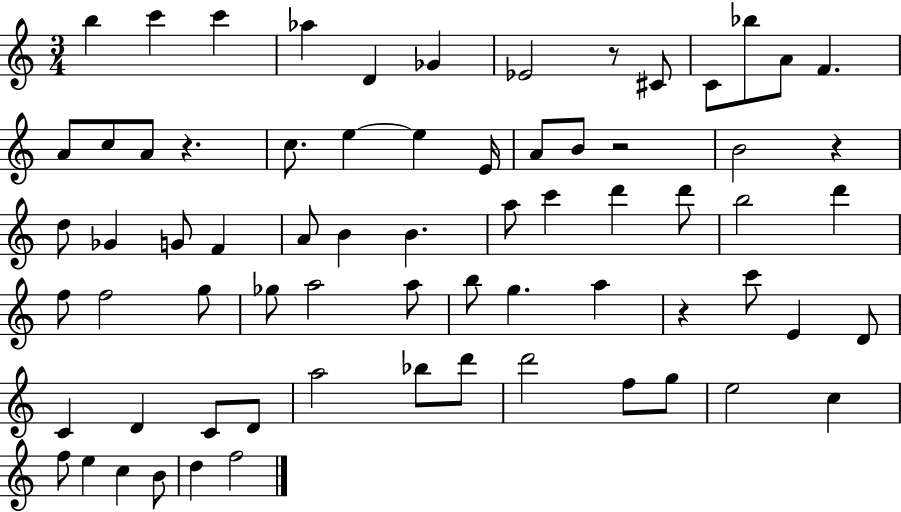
{
  \clef treble
  \numericTimeSignature
  \time 3/4
  \key c \major
  b''4 c'''4 c'''4 | aes''4 d'4 ges'4 | ees'2 r8 cis'8 | c'8 bes''8 a'8 f'4. | \break a'8 c''8 a'8 r4. | c''8. e''4~ e''4 e'16 | a'8 b'8 r2 | b'2 r4 | \break d''8 ges'4 g'8 f'4 | a'8 b'4 b'4. | a''8 c'''4 d'''4 d'''8 | b''2 d'''4 | \break f''8 f''2 g''8 | ges''8 a''2 a''8 | b''8 g''4. a''4 | r4 c'''8 e'4 d'8 | \break c'4 d'4 c'8 d'8 | a''2 bes''8 d'''8 | d'''2 f''8 g''8 | e''2 c''4 | \break f''8 e''4 c''4 b'8 | d''4 f''2 | \bar "|."
}